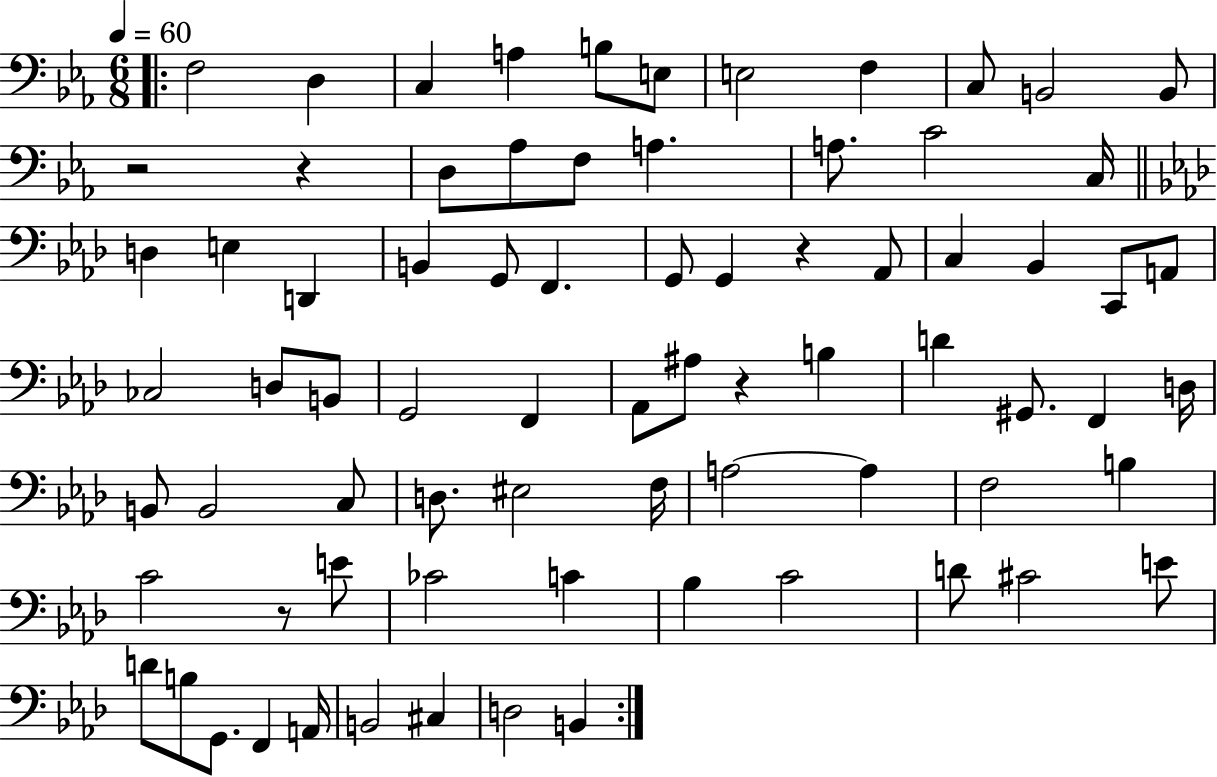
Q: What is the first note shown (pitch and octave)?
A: F3